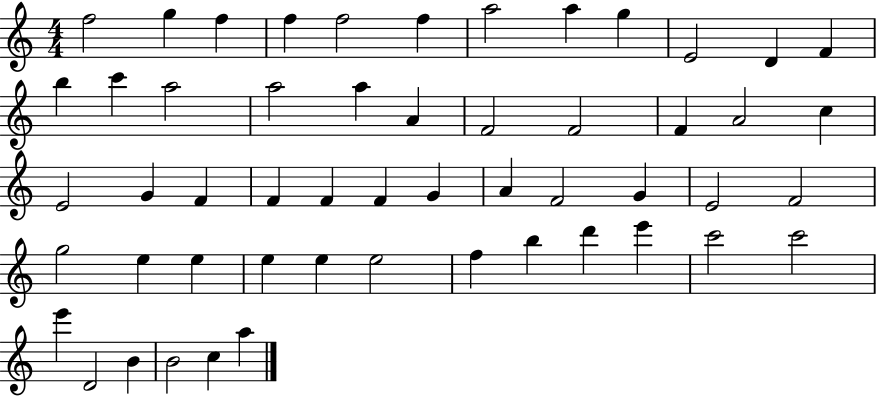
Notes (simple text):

F5/h G5/q F5/q F5/q F5/h F5/q A5/h A5/q G5/q E4/h D4/q F4/q B5/q C6/q A5/h A5/h A5/q A4/q F4/h F4/h F4/q A4/h C5/q E4/h G4/q F4/q F4/q F4/q F4/q G4/q A4/q F4/h G4/q E4/h F4/h G5/h E5/q E5/q E5/q E5/q E5/h F5/q B5/q D6/q E6/q C6/h C6/h E6/q D4/h B4/q B4/h C5/q A5/q